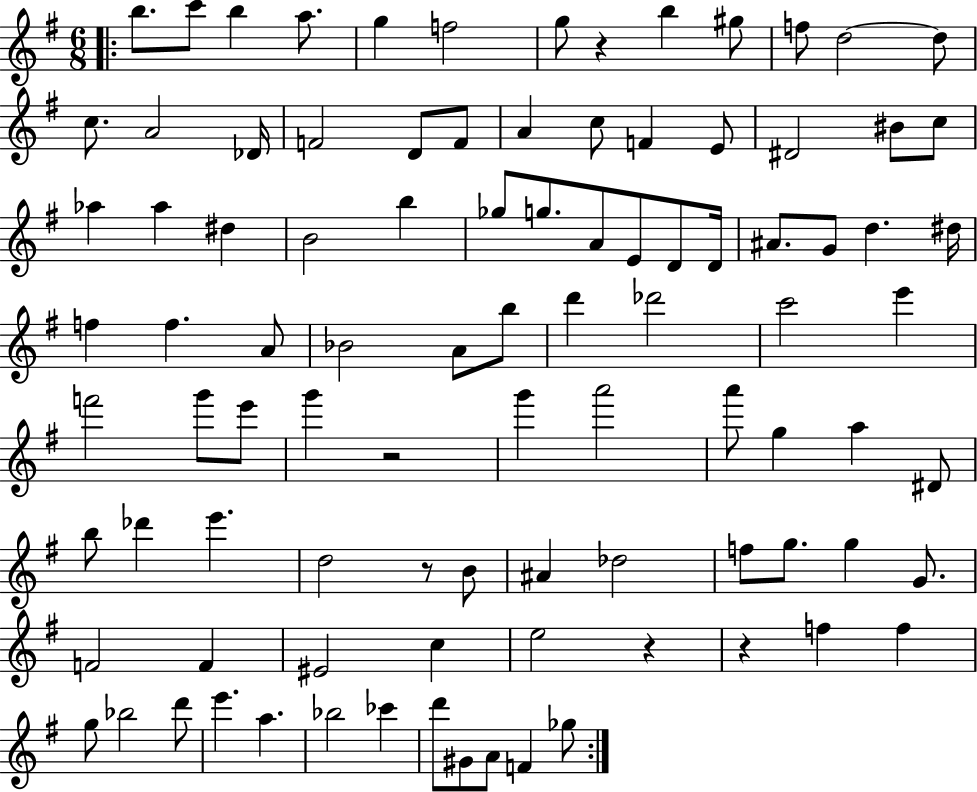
{
  \clef treble
  \numericTimeSignature
  \time 6/8
  \key g \major
  \repeat volta 2 { \bar ".|:" b''8. c'''8 b''4 a''8. | g''4 f''2 | g''8 r4 b''4 gis''8 | f''8 d''2~ d''8 | \break c''8. a'2 des'16 | f'2 d'8 f'8 | a'4 c''8 f'4 e'8 | dis'2 bis'8 c''8 | \break aes''4 aes''4 dis''4 | b'2 b''4 | ges''8 g''8. a'8 e'8 d'8 d'16 | ais'8. g'8 d''4. dis''16 | \break f''4 f''4. a'8 | bes'2 a'8 b''8 | d'''4 des'''2 | c'''2 e'''4 | \break f'''2 g'''8 e'''8 | g'''4 r2 | g'''4 a'''2 | a'''8 g''4 a''4 dis'8 | \break b''8 des'''4 e'''4. | d''2 r8 b'8 | ais'4 des''2 | f''8 g''8. g''4 g'8. | \break f'2 f'4 | eis'2 c''4 | e''2 r4 | r4 f''4 f''4 | \break g''8 bes''2 d'''8 | e'''4. a''4. | bes''2 ces'''4 | d'''8 gis'8 a'8 f'4 ges''8 | \break }
}